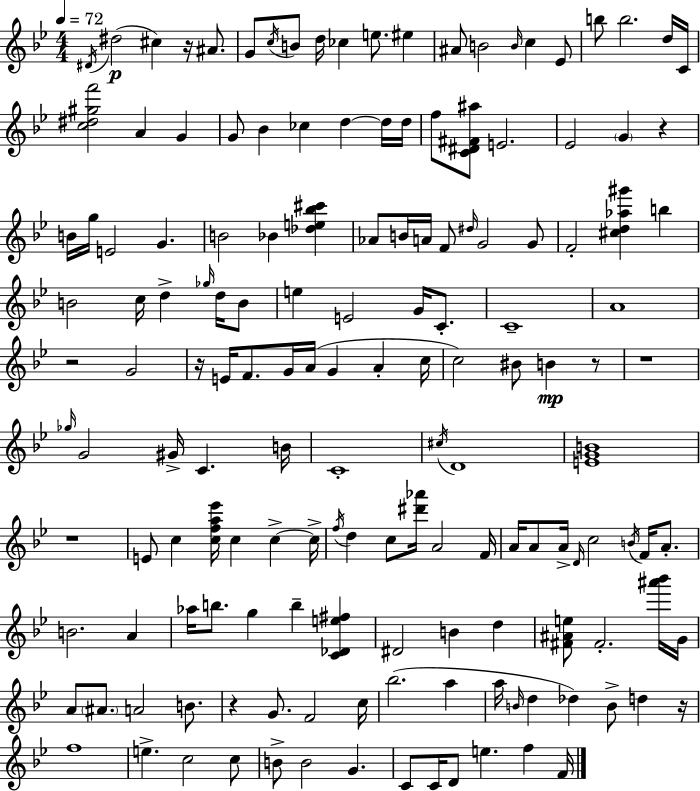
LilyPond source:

{
  \clef treble
  \numericTimeSignature
  \time 4/4
  \key bes \major
  \tempo 4 = 72
  \acciaccatura { dis'16 }(\p dis''2 cis''4) r16 ais'8. | g'8 \acciaccatura { c''16 } b'8 d''16 ces''4 e''8. eis''4 | ais'8 b'2 \grace { b'16 } c''4 ees'8 | b''8 b''2. d''16 c'16 | \break <c'' dis'' gis'' f'''>2 a'4 g'4 | g'8 bes'4 ces''4 d''4~ d''16 d''16 | f''8 <c' dis' fis' ais''>8 e'2. | ees'2 \parenthesize g'4 r4 | \break b'16 g''16 e'2 g'4. | b'2 bes'4 <des'' e'' bes'' cis'''>4 | aes'8 b'16 a'16 f'8 \grace { dis''16 } g'2 g'8 | f'2-. <cis'' d'' aes'' gis'''>4 b''4 | \break b'2 c''16 d''4-> \grace { ges''16 } d''16 b'8 | e''4 e'2 g'16 c'8.-. | c'1-- | a'1 | \break r2 g'2 | r16 e'16 f'8. g'16 a'16( g'4 a'4-. c''16 | c''2) bis'8 b'4\mp r8 | r1 | \break \grace { ges''16 } g'2 gis'16-> c'4. b'16 | c'1-. | \acciaccatura { cis''16 } d'1 | <e' g' b'>1 | \break r1 | e'8 c''4 <c'' f'' a'' ees'''>16 c''4 c''4->~ c''16-> | \acciaccatura { f''16 } d''4 c''8 <dis''' aes'''>16 a'2 f'16 | a'16 a'8 a'16-> \grace { d'16 } c''2 \acciaccatura { b'16 } f'16 a'8.-. | \break b'2. a'4 | aes''16 b''8. g''4 b''4-- <c' des' e'' fis''>4 | dis'2 b'4 d''4 | <fis' ais' e''>8 fis'2.-. <ais''' bes'''>16 g'16 | \break a'8 \parenthesize ais'8. a'2 b'8. | r4 g'8. f'2 c''16 | bes''2.( a''4 | a''16 \grace { b'16 } d''4 des''4) b'8-> d''4 r16 | \break f''1 | e''4.-> c''2 c''8 | b'8-> b'2 g'4. | c'8 c'16 d'8 e''4. f''4 f'16 | \break \bar "|."
}